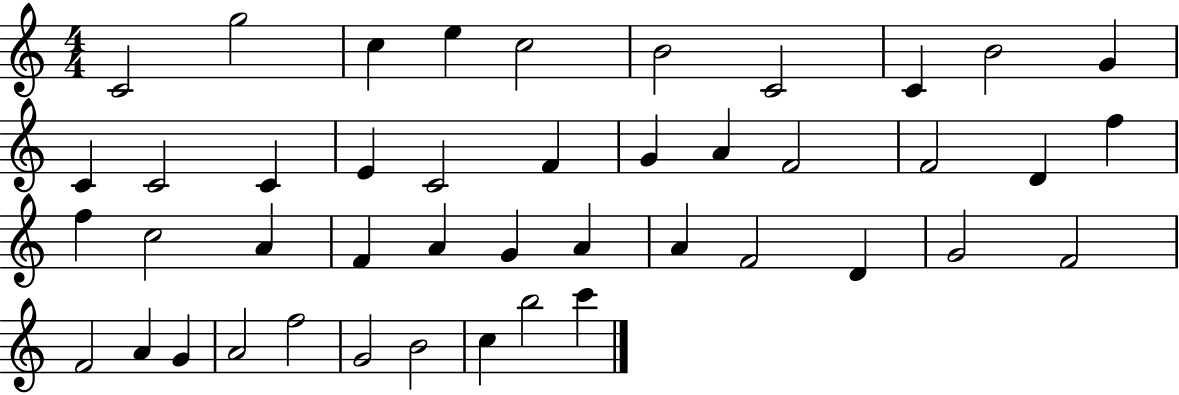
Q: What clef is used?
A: treble